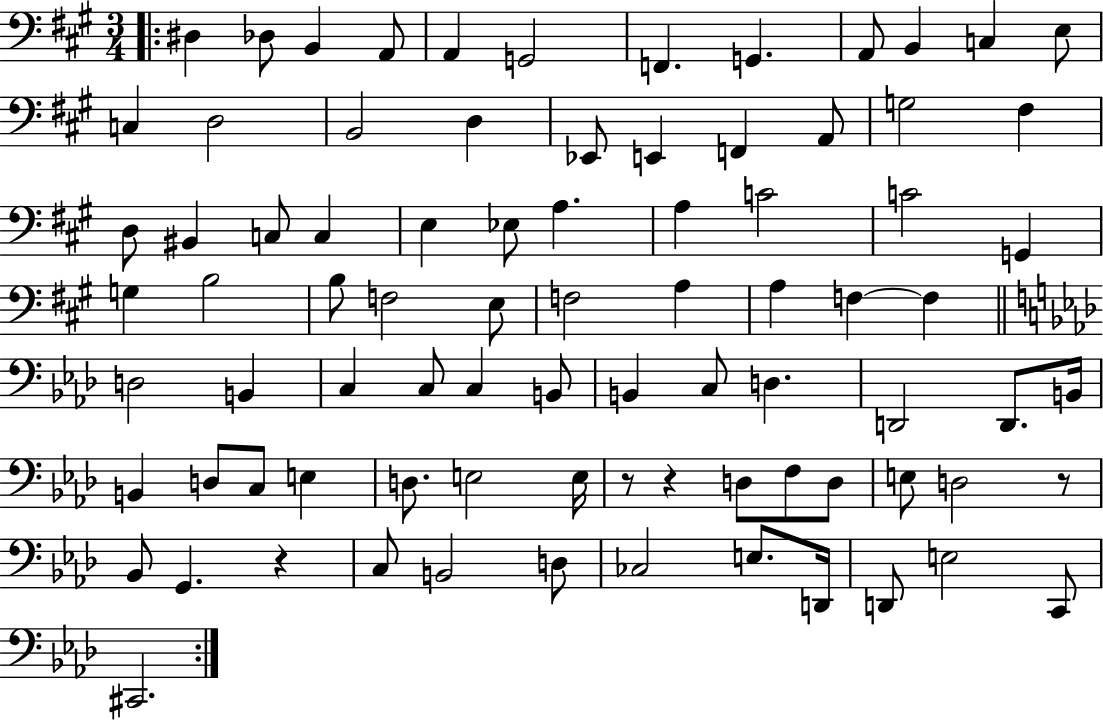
D#3/q Db3/e B2/q A2/e A2/q G2/h F2/q. G2/q. A2/e B2/q C3/q E3/e C3/q D3/h B2/h D3/q Eb2/e E2/q F2/q A2/e G3/h F#3/q D3/e B#2/q C3/e C3/q E3/q Eb3/e A3/q. A3/q C4/h C4/h G2/q G3/q B3/h B3/e F3/h E3/e F3/h A3/q A3/q F3/q F3/q D3/h B2/q C3/q C3/e C3/q B2/e B2/q C3/e D3/q. D2/h D2/e. B2/s B2/q D3/e C3/e E3/q D3/e. E3/h E3/s R/e R/q D3/e F3/e D3/e E3/e D3/h R/e Bb2/e G2/q. R/q C3/e B2/h D3/e Cb3/h E3/e. D2/s D2/e E3/h C2/e C#2/h.